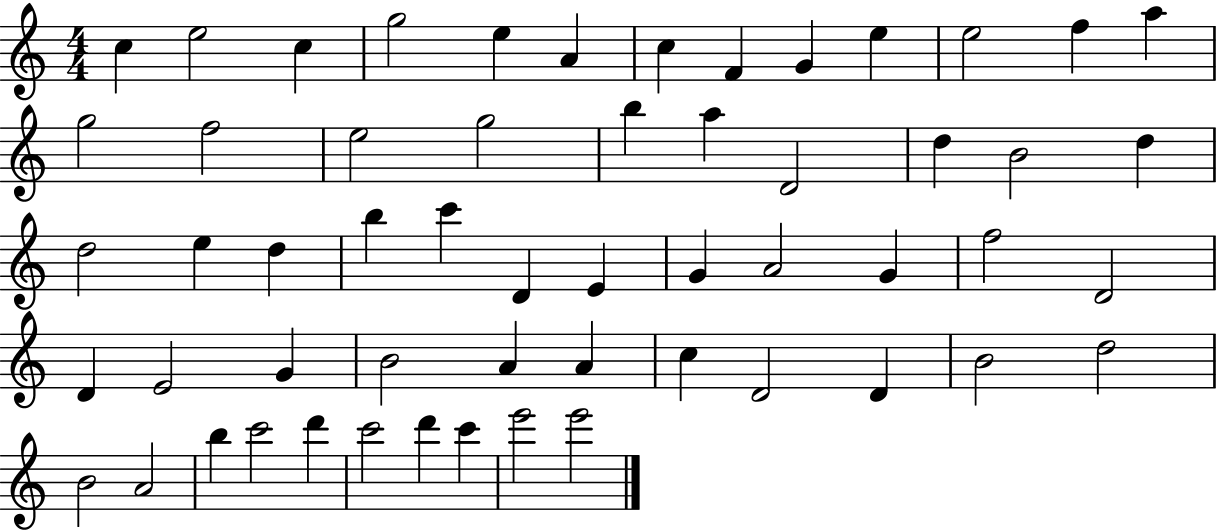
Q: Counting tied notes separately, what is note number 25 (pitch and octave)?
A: E5